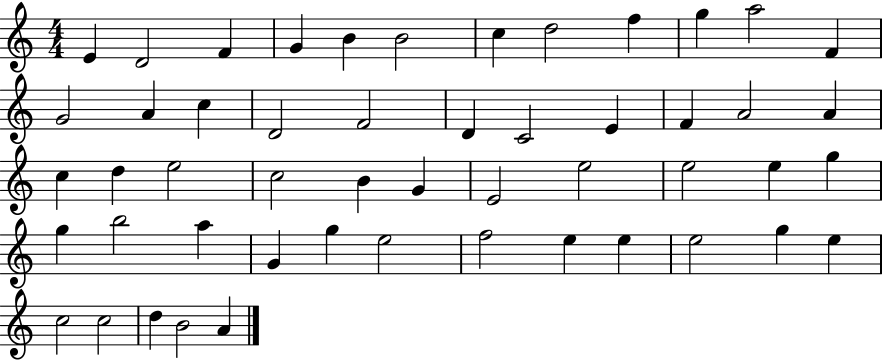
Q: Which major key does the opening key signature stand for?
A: C major